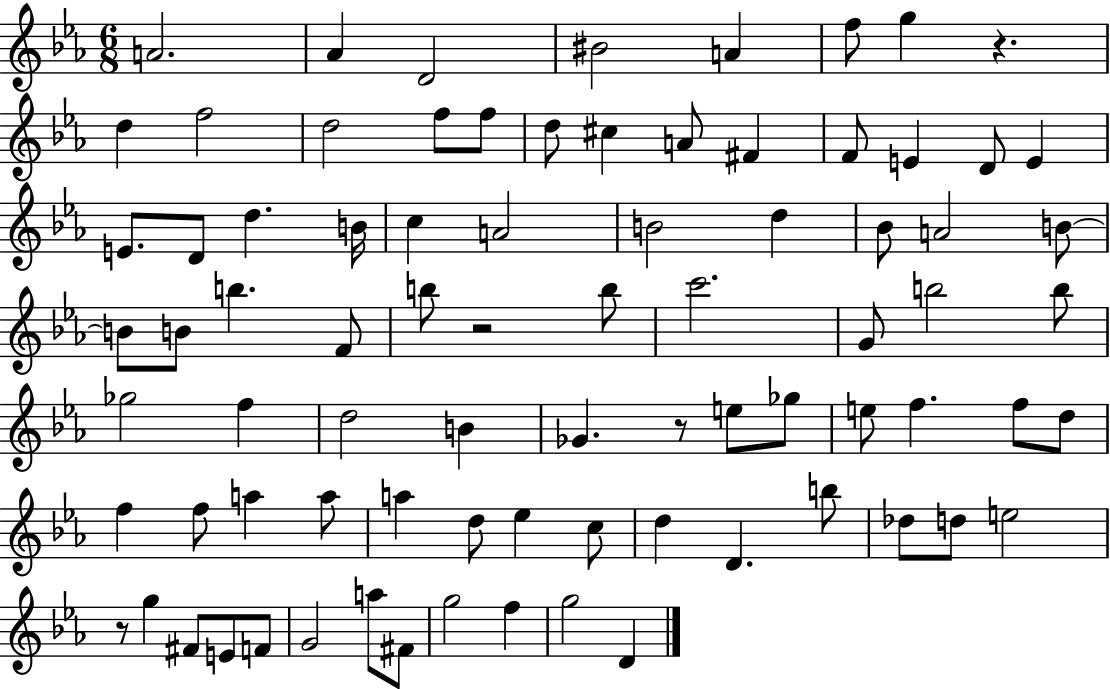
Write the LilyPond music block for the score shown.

{
  \clef treble
  \numericTimeSignature
  \time 6/8
  \key ees \major
  a'2. | aes'4 d'2 | bis'2 a'4 | f''8 g''4 r4. | \break d''4 f''2 | d''2 f''8 f''8 | d''8 cis''4 a'8 fis'4 | f'8 e'4 d'8 e'4 | \break e'8. d'8 d''4. b'16 | c''4 a'2 | b'2 d''4 | bes'8 a'2 b'8~ | \break b'8 b'8 b''4. f'8 | b''8 r2 b''8 | c'''2. | g'8 b''2 b''8 | \break ges''2 f''4 | d''2 b'4 | ges'4. r8 e''8 ges''8 | e''8 f''4. f''8 d''8 | \break f''4 f''8 a''4 a''8 | a''4 d''8 ees''4 c''8 | d''4 d'4. b''8 | des''8 d''8 e''2 | \break r8 g''4 fis'8 e'8 f'8 | g'2 a''8 fis'8 | g''2 f''4 | g''2 d'4 | \break \bar "|."
}